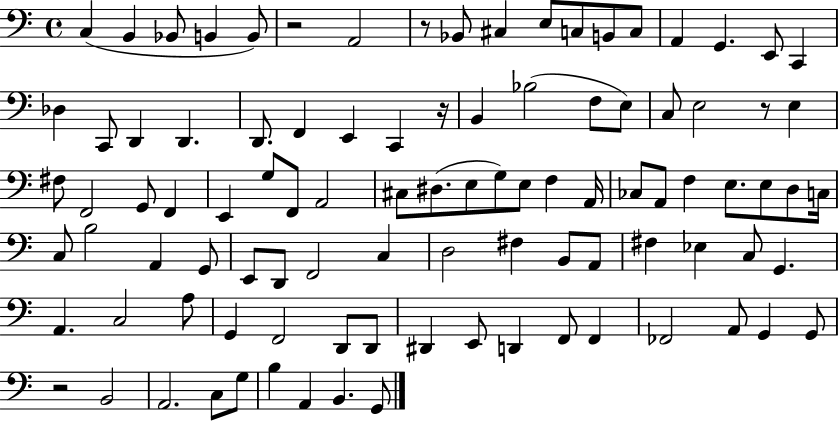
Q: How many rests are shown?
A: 5